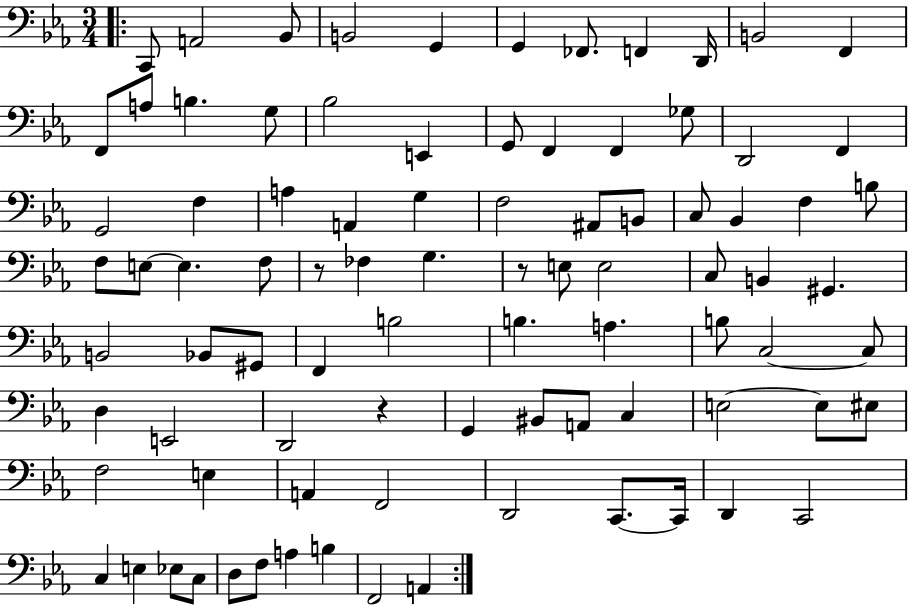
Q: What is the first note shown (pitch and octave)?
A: C2